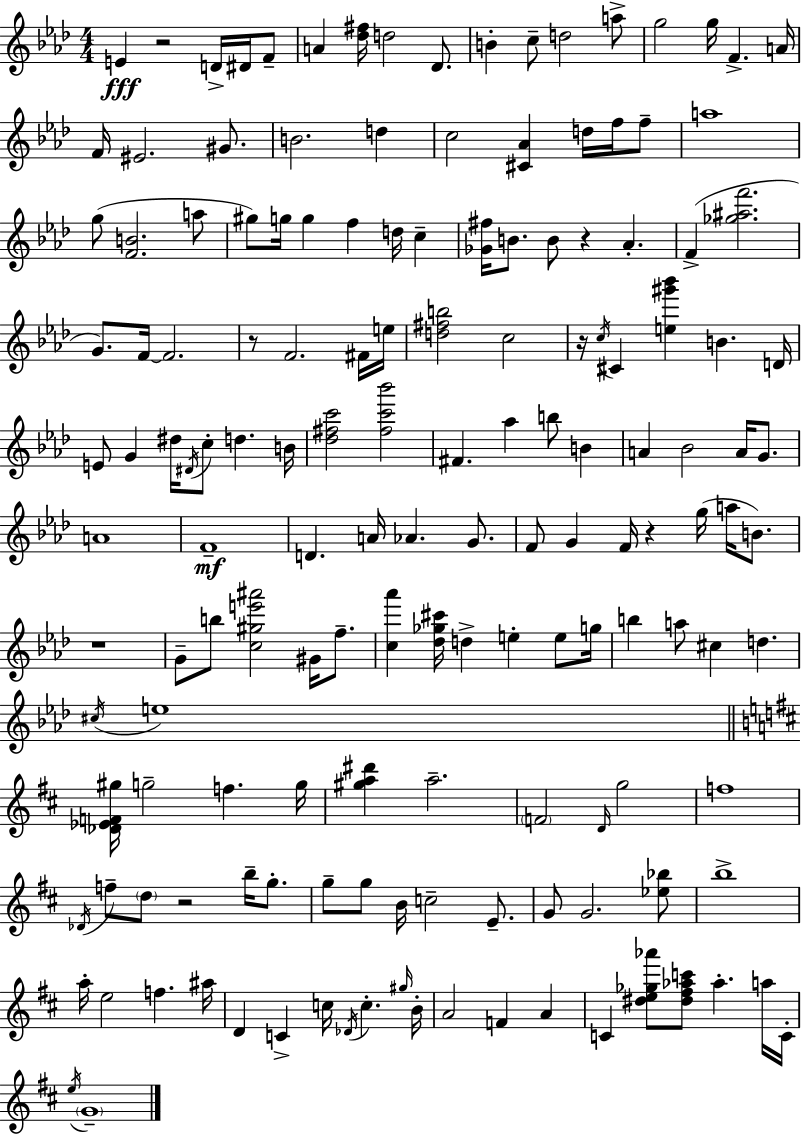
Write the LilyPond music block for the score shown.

{
  \clef treble
  \numericTimeSignature
  \time 4/4
  \key f \minor
  e'4\fff r2 d'16-> dis'16 f'8-- | a'4 <des'' fis''>16 d''2 des'8. | b'4-. c''8-- d''2 a''8-> | g''2 g''16 f'4.-> a'16 | \break f'16 eis'2. gis'8. | b'2. d''4 | c''2 <cis' aes'>4 d''16 f''16 f''8-- | a''1 | \break g''8( <f' b'>2. a''8 | gis''8) g''16 g''4 f''4 d''16 c''4-- | <ges' fis''>16 b'8. b'8 r4 aes'4.-. | f'4->( <ges'' ais'' f'''>2. | \break g'8.) f'16~ f'2. | r8 f'2. fis'16 e''16 | <d'' fis'' b''>2 c''2 | r16 \acciaccatura { c''16 } cis'4 <e'' gis''' bes'''>4 b'4. d'16 | \break e'8 g'4 dis''16 \acciaccatura { dis'16 } c''8-. d''4. b'16 | <des'' fis'' c'''>2 <fis'' c''' bes'''>2 | fis'4. aes''4 b''8 b'4 | a'4 bes'2 a'16 g'8. | \break a'1 | f'1--\mf | d'4. a'16 aes'4. g'8. | f'8 g'4 f'16 r4 g''16( a''16 b'8.) | \break r1 | g'8-- b''8 <c'' gis'' e''' ais'''>2 gis'16 f''8.-- | <c'' aes'''>4 <des'' ges'' cis'''>16 d''4-> e''4-. e''8 g''16 | b''4 a''8 cis''4 d''4. | \break \acciaccatura { cis''16 } e''1 | \bar "||" \break \key d \major <des' ees' f' gis''>16 g''2-- f''4. g''16 | <gis'' a'' dis'''>4 a''2.-- | \parenthesize f'2 \grace { d'16 } g''2 | f''1 | \break \acciaccatura { des'16 } f''8-- \parenthesize d''8 r2 b''16-- g''8.-. | g''8-- g''8 b'16 c''2-- e'8.-- | g'8 g'2. <ees'' bes''>8 | b''1-> | \break a''16-. e''2 f''4. ais''16 | d'4 c'4-> c''16 \acciaccatura { des'16 } c''4.-. \grace { gis''16 } b'16-. | a'2 f'4 a'4 | c'4 <dis'' e'' ges'' aes'''>8 <dis'' fis'' aes'' c'''>8 aes''4.-. a''16 c'16-. | \break \acciaccatura { e''16 } \parenthesize g'1-- | \bar "|."
}